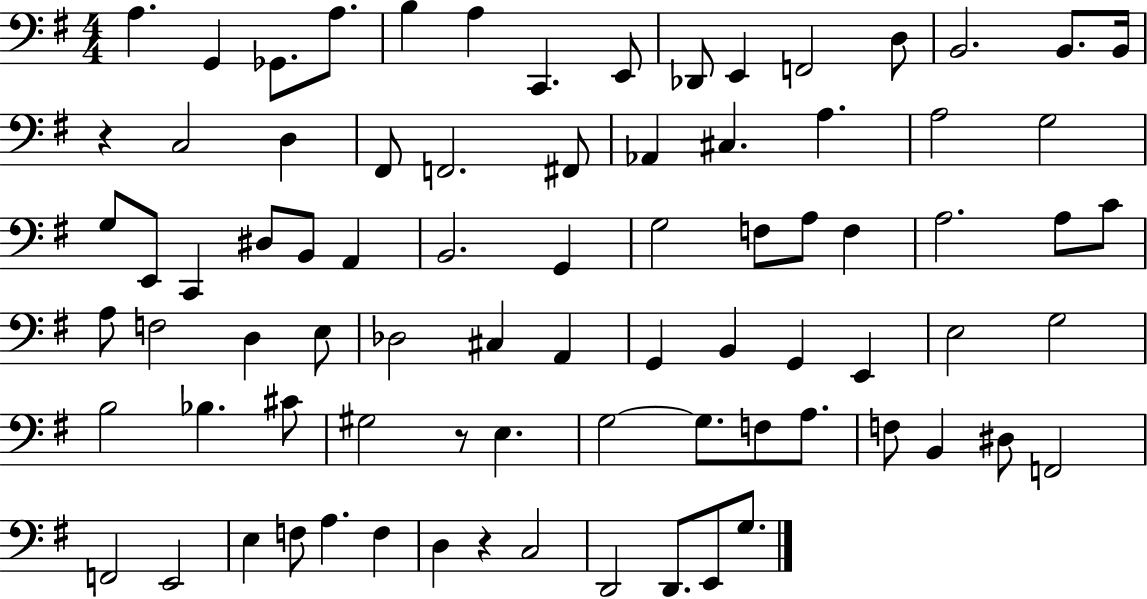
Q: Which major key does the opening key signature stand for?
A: G major